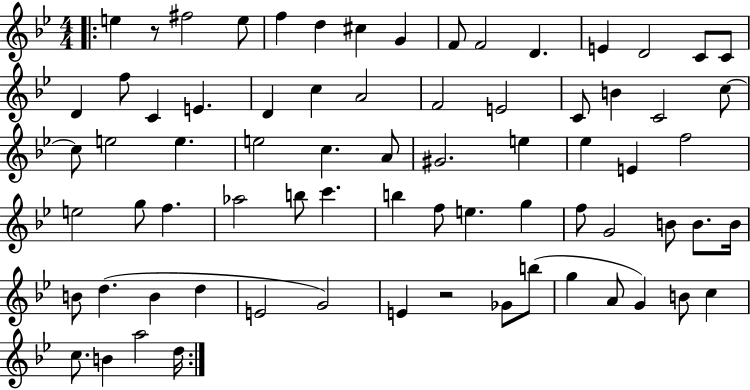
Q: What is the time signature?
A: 4/4